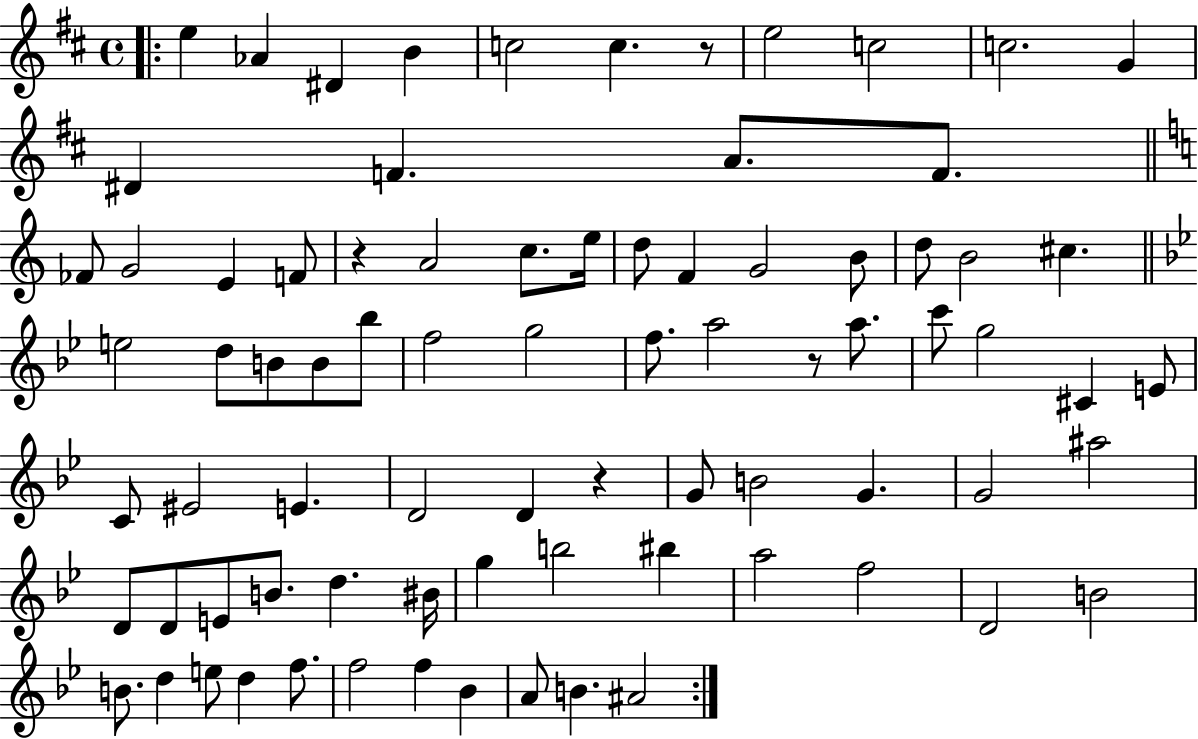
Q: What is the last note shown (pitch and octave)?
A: A#4